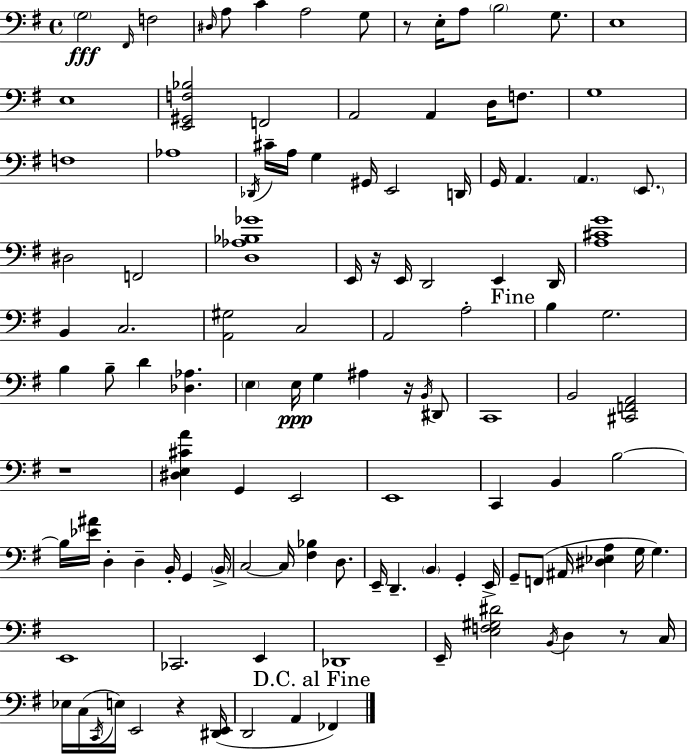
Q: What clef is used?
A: bass